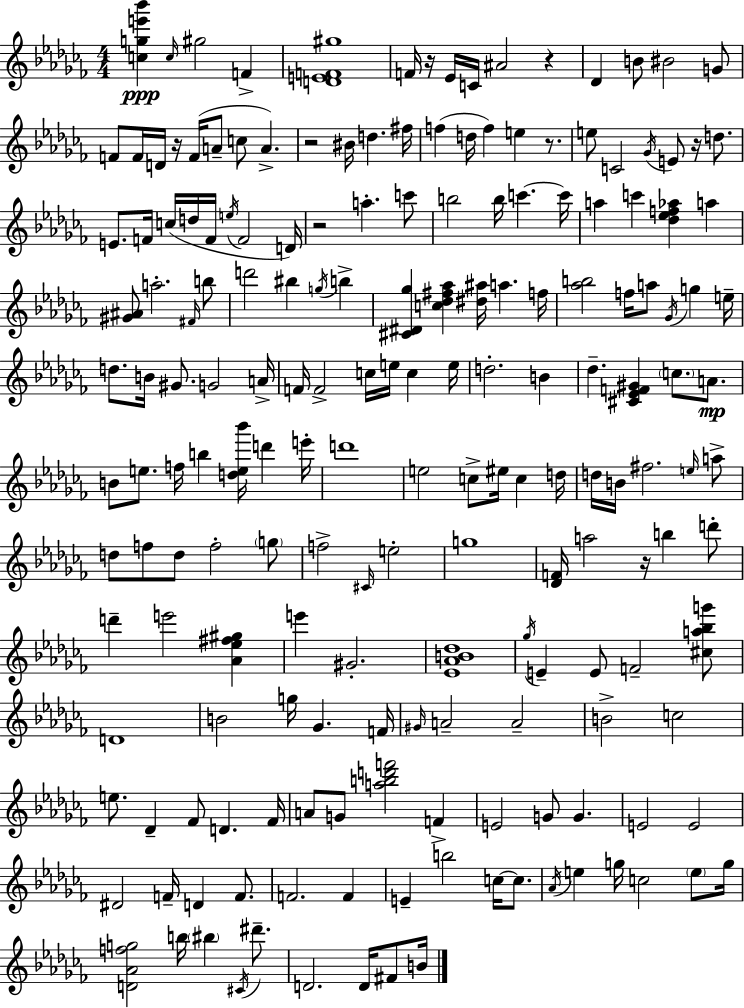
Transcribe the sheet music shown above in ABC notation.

X:1
T:
M:4/4
L:1/8
K:Abm
!ppp![=c=g=e'b']2 {=c/2} ^g4 !accent!=F2 | [=D=E=F^g]8 | =F/2 z/2 E/2 =C/2 ^A4 z2 | D2 =B ^B4 =G |
=F =F/2 =D/2 z/2 (=F/2 !tenuto!=A =c !accent!=A3) | z4 ^B/2 =d3 ^f/2 | (=f2 =d/2 =f2) =e2 z3/2 | =e =C4 {/G/2} =E z/2 =d3/2 |
=E3/2 =F/2 (=c/2 =d/2 =F/2 {/=e/2} =F4 =D/2) | z4 .=a3 =c' | =b4 =b/2 =c'3- =c'/2 | =a2 =c'2 [de=f_a]2 =a2 |
[^G^A] .=a6 {^F/2} =b | =d'4 ^b2 {/=g/2} !accent!=b2 | [^C^Dg]2 [=c_d^fa]2 [^d^a]/2 =a3 =f/2 | [a=b]4 =f/2 =a {/G/2} =g2 !tenuto!=e/2 |
=d3/2 =B/2 ^G3/2 =G4 !accent!=A/2 | =F/2 !accent!=F4 =c/2 =e/2 =c2 =e/2 | .=d6 =B2 | !tenuto!d3 [^CE=F^G]2 =c3/2 !mp!=A3/2 |
=B =e3/2 =f/2 =b2 [=d=e_b']/2 =d'2 .=e'/2 | =d'8 | =e4 !accent!=c ^e/2 =c2 =d/2 | =d/2 =B/2 ^f6 {=e/2} !accent!=a |
=d =f =d .=f4 =g | !accent!=f4 {^C/2} .=e4 | =g8 | [D=F]/2 =a4 z/2 =b2 .=d' |
!tenuto!=d'2 =e'4 [A_e^f^g]2 | =e'2 .^G6 | [EA=Bd]8 | {/g/2} !tenuto!=E2 =E !tenuto!=F4 [^c=ab=g'] |
=D8 | =B4 =g/2 _G3 =F/2 | {^G/2} !tenuto!=A4 !tenuto!=A4 | !accent!=B4 =c4 |
=e3/2 !tenuto!D2 F =D3 F/2 | =A =G [=a=b=d'=f']4 !accent!=F2 | =E4 =G =G3 | =E4 =E4 |
^D4 !tenuto!=F/2 =D2 =F3/2 | =F6 =F2 | !tenuto!=E2 =b4 =c/2- =c3/2 | {/A/2} =e2 =g/2 =c4 =e =g/2 |
[=DA=f=g]4 =b/2 ^b2 {/^C/2} !tenuto!^d'3/2 | =D6 =D/2 ^F =B/2 |]